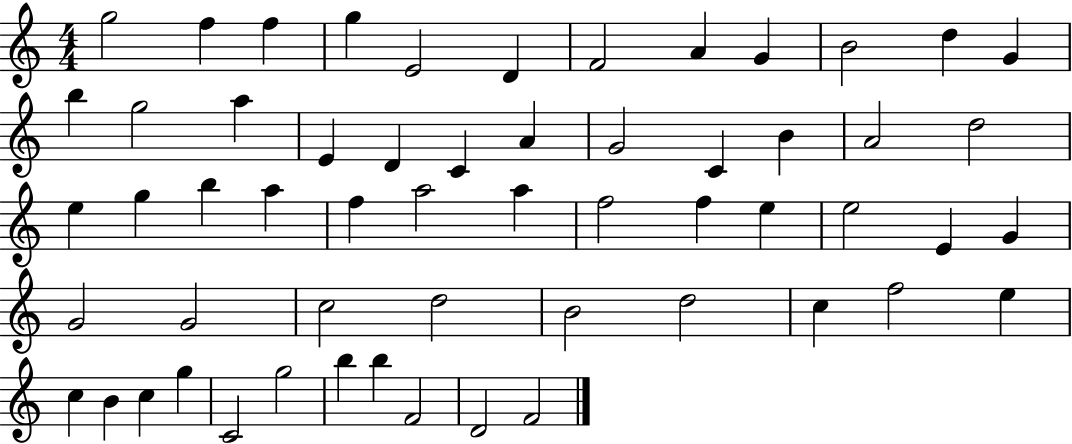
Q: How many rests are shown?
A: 0